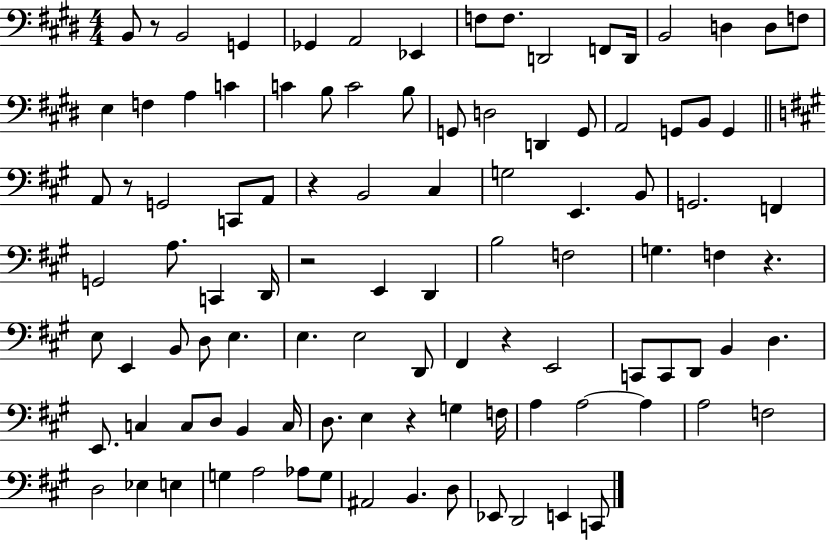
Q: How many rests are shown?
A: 7